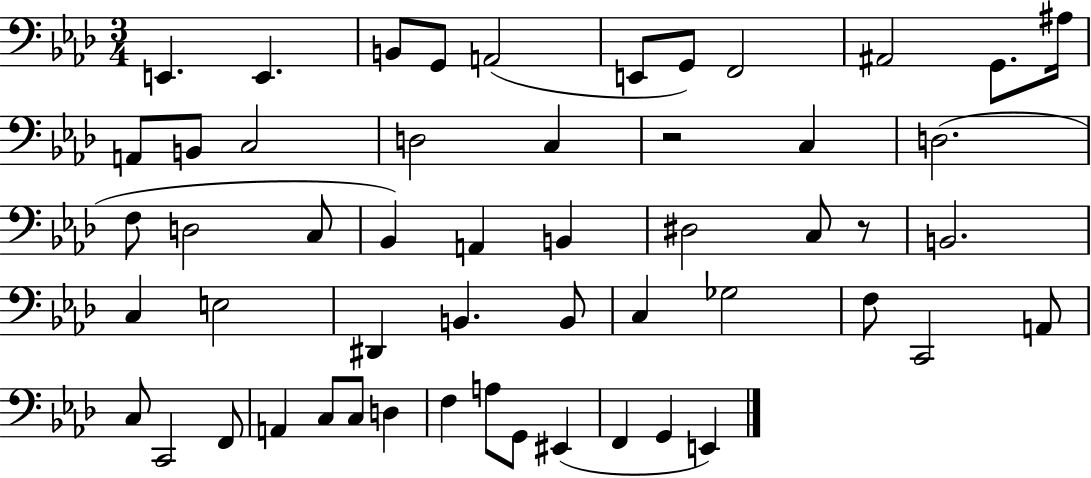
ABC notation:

X:1
T:
M:3/4
L:1/8
K:Ab clef=bass
=E,,3 =E,,3 | =B,, G,, (=A,,4 | =E,, G,,) F,,4 | ^A,,4 G,,3/2 ^A,/2 |
=A,, =B,, C,4 | =D,4 C,2 | z4 C,2 | (=D,6 |
F, =D,4 C, | B,,2) =A,,2 =B,,2 | ^D,4 C, z | =B,,6 |
C,2 =E,4 | ^D,,2 =B,,3 =B,, | C,2 _G,4 | F, C,,4 =A,, |
C, C,,4 F,, | =A,,2 C, C, =D,2 | F,2 =A, G,, (^E,,2 | F,,2 G,,2 =E,,2) |]